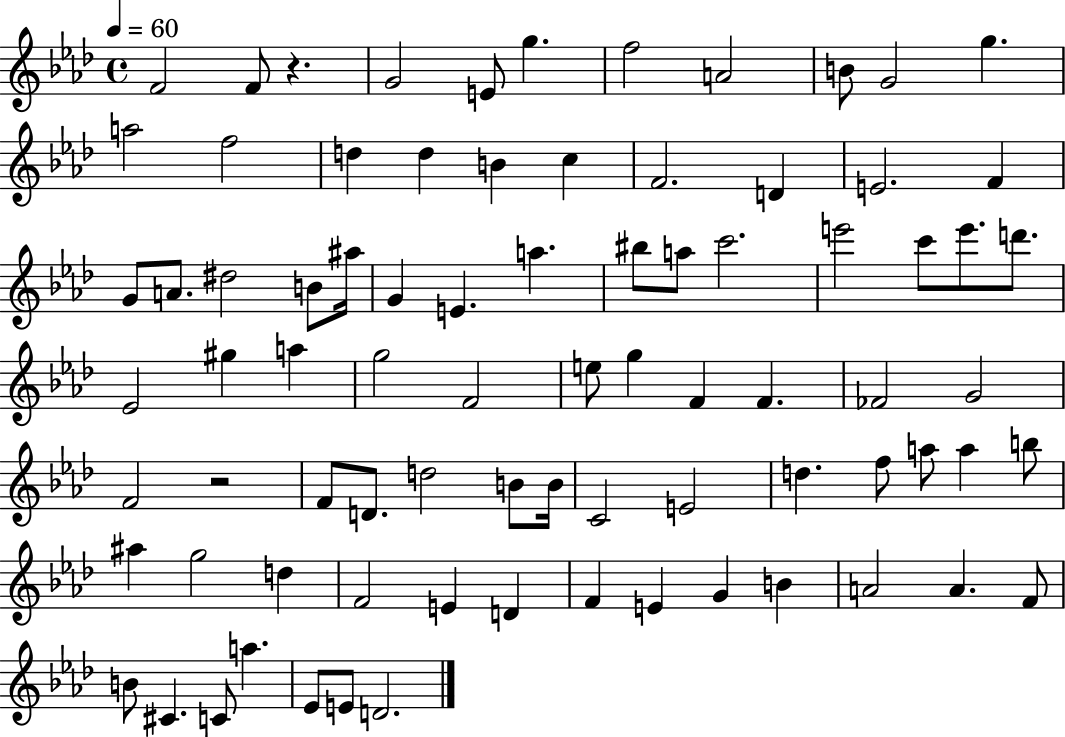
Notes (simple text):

F4/h F4/e R/q. G4/h E4/e G5/q. F5/h A4/h B4/e G4/h G5/q. A5/h F5/h D5/q D5/q B4/q C5/q F4/h. D4/q E4/h. F4/q G4/e A4/e. D#5/h B4/e A#5/s G4/q E4/q. A5/q. B#5/e A5/e C6/h. E6/h C6/e E6/e. D6/e. Eb4/h G#5/q A5/q G5/h F4/h E5/e G5/q F4/q F4/q. Fb4/h G4/h F4/h R/h F4/e D4/e. D5/h B4/e B4/s C4/h E4/h D5/q. F5/e A5/e A5/q B5/e A#5/q G5/h D5/q F4/h E4/q D4/q F4/q E4/q G4/q B4/q A4/h A4/q. F4/e B4/e C#4/q. C4/e A5/q. Eb4/e E4/e D4/h.